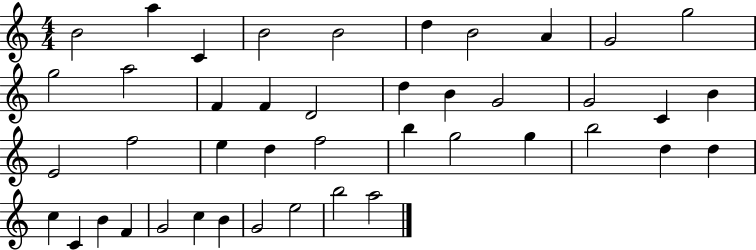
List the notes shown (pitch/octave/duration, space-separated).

B4/h A5/q C4/q B4/h B4/h D5/q B4/h A4/q G4/h G5/h G5/h A5/h F4/q F4/q D4/h D5/q B4/q G4/h G4/h C4/q B4/q E4/h F5/h E5/q D5/q F5/h B5/q G5/h G5/q B5/h D5/q D5/q C5/q C4/q B4/q F4/q G4/h C5/q B4/q G4/h E5/h B5/h A5/h